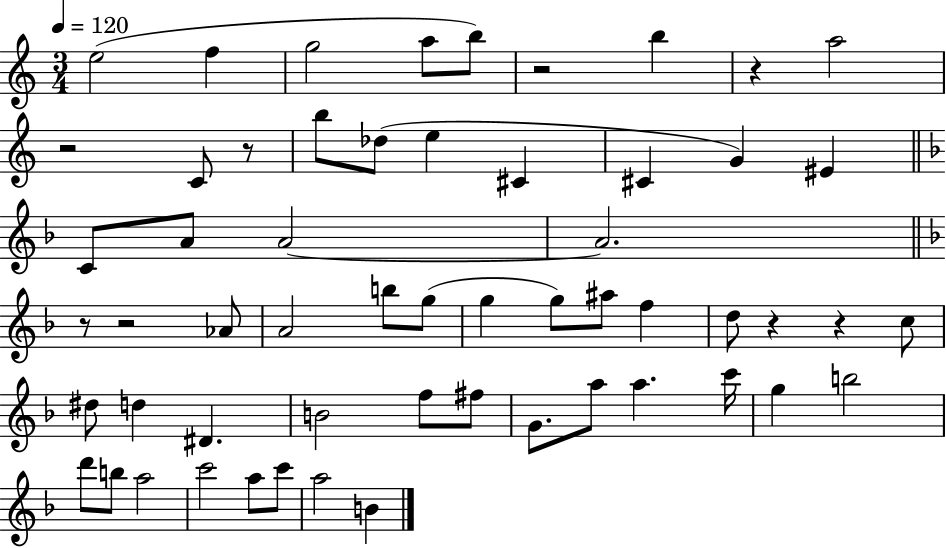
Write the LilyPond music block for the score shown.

{
  \clef treble
  \numericTimeSignature
  \time 3/4
  \key c \major
  \tempo 4 = 120
  e''2( f''4 | g''2 a''8 b''8) | r2 b''4 | r4 a''2 | \break r2 c'8 r8 | b''8 des''8( e''4 cis'4 | cis'4 g'4) eis'4 | \bar "||" \break \key f \major c'8 a'8 a'2~ | a'2. | \bar "||" \break \key f \major r8 r2 aes'8 | a'2 b''8 g''8( | g''4 g''8) ais''8 f''4 | d''8 r4 r4 c''8 | \break dis''8 d''4 dis'4. | b'2 f''8 fis''8 | g'8. a''8 a''4. c'''16 | g''4 b''2 | \break d'''8 b''8 a''2 | c'''2 a''8 c'''8 | a''2 b'4 | \bar "|."
}